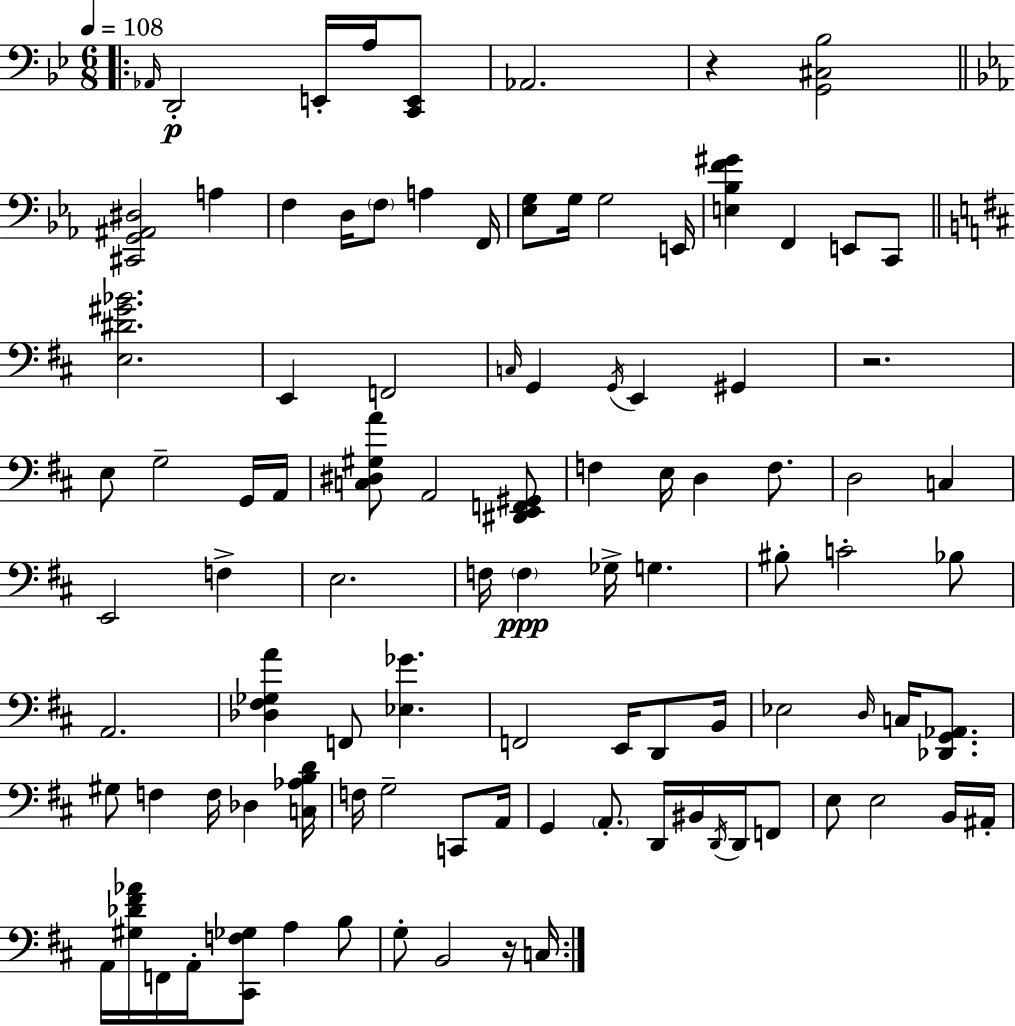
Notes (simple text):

{Ab2/s} D2/h E2/s A3/s [C2,E2]/e Ab2/h. R/q [G2,C#3,Bb3]/h [C#2,G2,A#2,D#3]/h A3/q F3/q D3/s F3/e A3/q F2/s [Eb3,G3]/e G3/s G3/h E2/s [E3,Bb3,F4,G#4]/q F2/q E2/e C2/e [E3,D#4,G#4,Bb4]/h. E2/q F2/h {C3/s} G2/q {G2/s} E2/q G#2/q R/h. E3/e G3/h G2/s A2/s [C3,D#3,G#3,A4]/e A2/h [D#2,E2,F2,G#2]/e F3/q E3/s D3/q F3/e. D3/h C3/q E2/h F3/q E3/h. F3/s F3/q Gb3/s G3/q. B#3/e C4/h Bb3/e A2/h. [Db3,F#3,Gb3,A4]/q F2/e [Eb3,Gb4]/q. F2/h E2/s D2/e B2/s Eb3/h {D3/s} C3/s [Db2,G2,Ab2]/e. G#3/e F3/q F3/s Db3/q [C3,Ab3,B3,D4]/s F3/s G3/h C2/e A2/s G2/q A2/e. D2/s B#2/s {D2/s} D2/s F2/e E3/e E3/h B2/s A#2/s A2/s [G#3,Db4,F#4,Ab4]/s F2/s A2/s [C#2,F3,Gb3]/e A3/q B3/e G3/e B2/h R/s C3/s